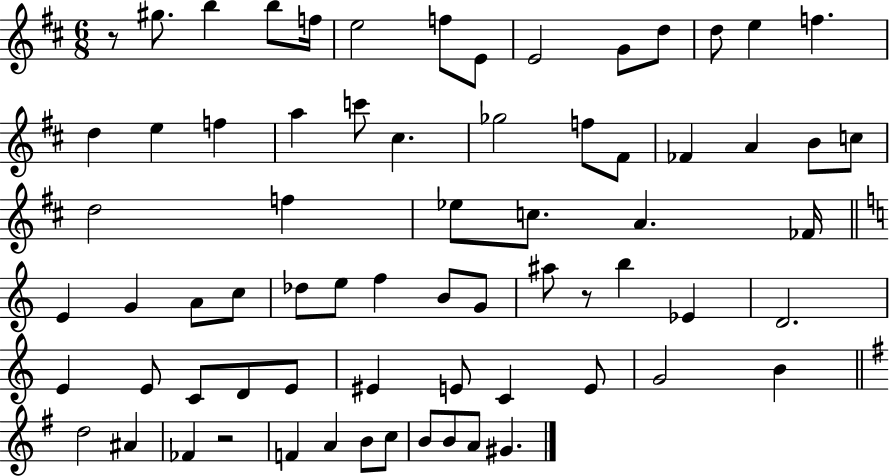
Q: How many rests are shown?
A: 3